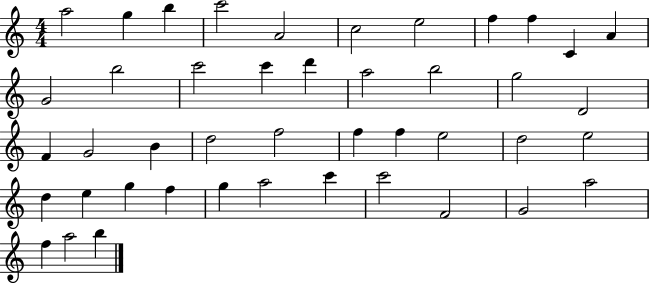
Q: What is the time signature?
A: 4/4